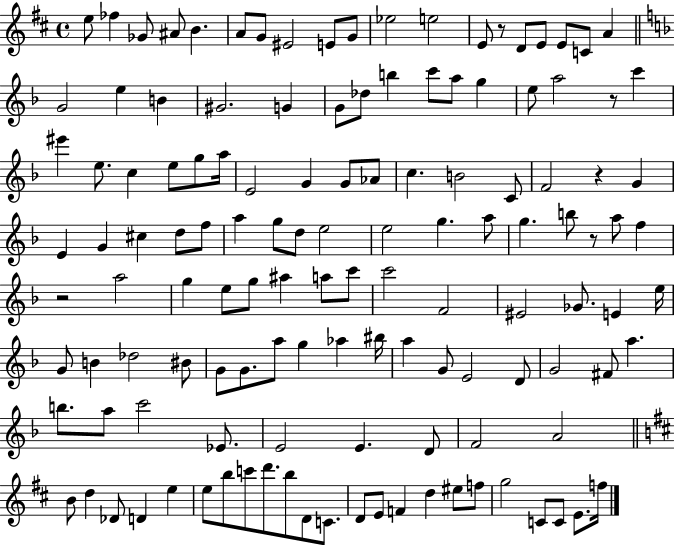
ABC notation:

X:1
T:
M:C
L:1/8
K:D
e _f2 _G ^A B3 | A G ^E4 =E G | _e4 =e4 | E z D E E =C A2 ||
K:F
G4 e2 =B2 | ^G6 =G2 | G _d =b2 c' a g2 | e a4 z c'2 |
^e'2 =e3/2 c2 =e g a/2 | E4 G2 G _A | c3 =B4 C | F4 z2 G2 |
E2 G2 ^c2 d f | a2 g d e4 | e4 g3 a | g3 =b z a f2 |
z4 a4 | g2 e g ^a2 =a c' | c'4 F4 | ^E4 _G3/2 =E2 =e/2 |
G =B2 _d4 ^B | G G3/2 a g2 _a2 ^b/2 | a2 G E4 D | G4 ^F a3 |
=b3/2 a c'4 _E3/2 | E4 E3 D | F4 A4 ||
K:D
B d2 _D =D2 e2 | e b =c' d'3/2 b D =C3/2 | D E =F2 d2 ^e =f | g4 =C =C E3/2 =f/2 |]